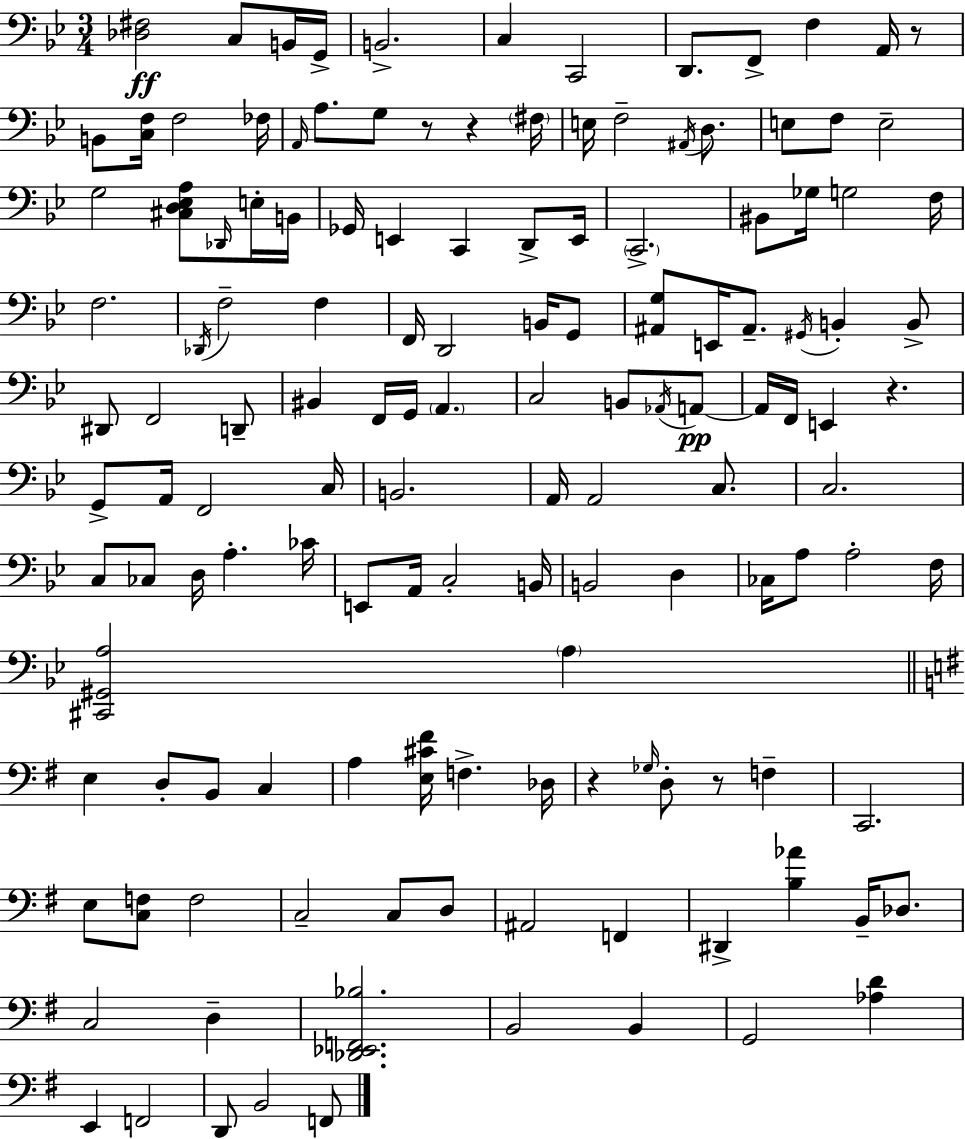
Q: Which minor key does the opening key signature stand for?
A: G minor